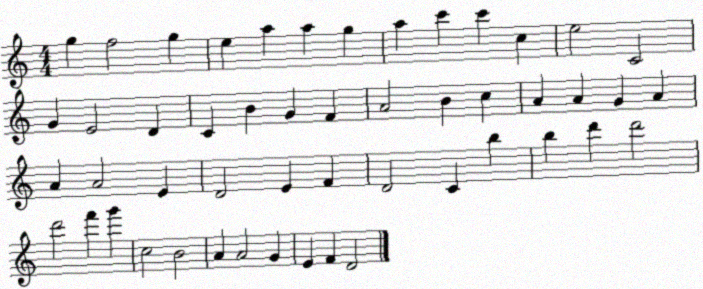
X:1
T:
M:4/4
L:1/8
K:C
g2 f4 g2 | e2 a2 a2 g2 | a2 c'2 c'2 c2 | e4 C4 |
G2 E4 D2 | C2 B2 G2 F2 | A4 B2 c2 | A2 A2 G2 A2 |
A2 A4 E2 | D4 E2 F2 | D4 C2 b2 | b2 d'2 d'4 |
d'4 f'2 g'2 | c4 B4 | A2 A4 G2 | E2 F2 D4 |]